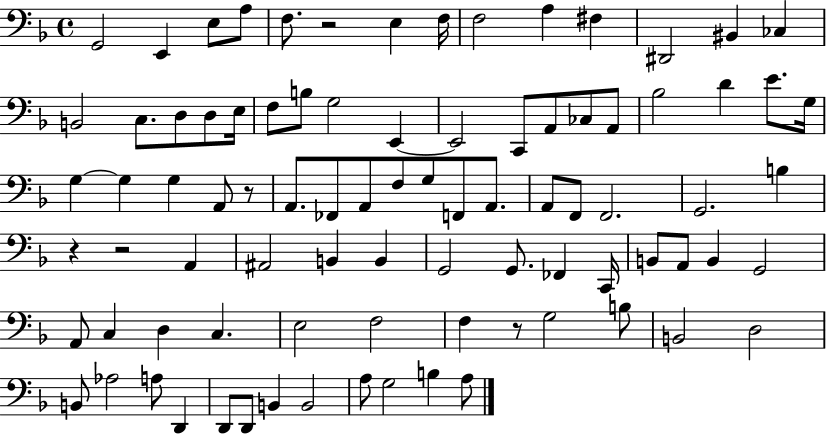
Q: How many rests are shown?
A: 5